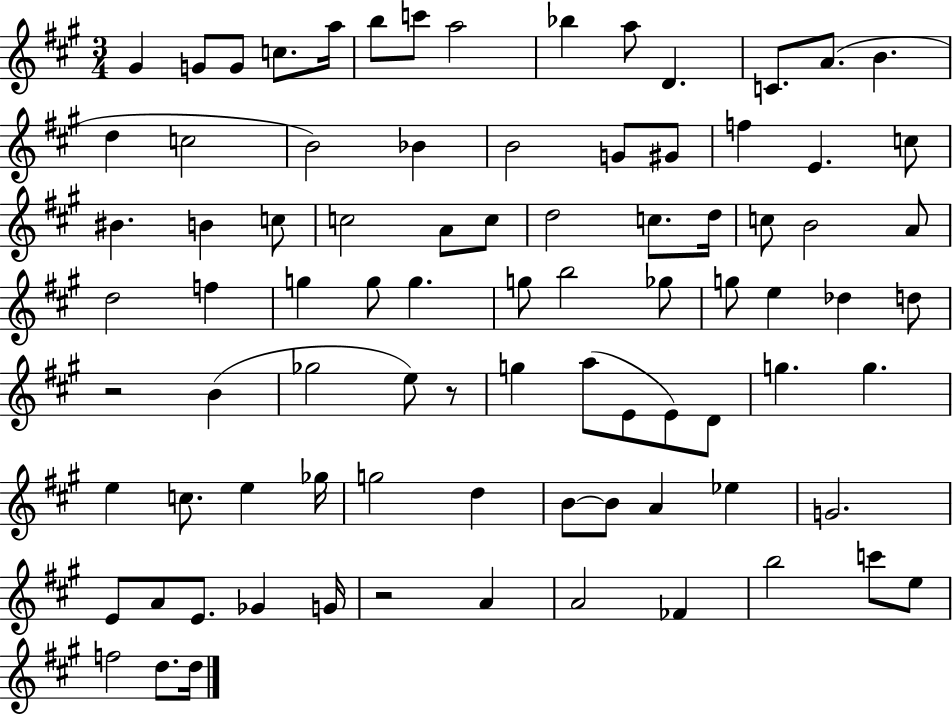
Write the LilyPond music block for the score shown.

{
  \clef treble
  \numericTimeSignature
  \time 3/4
  \key a \major
  gis'4 g'8 g'8 c''8. a''16 | b''8 c'''8 a''2 | bes''4 a''8 d'4. | c'8. a'8.( b'4. | \break d''4 c''2 | b'2) bes'4 | b'2 g'8 gis'8 | f''4 e'4. c''8 | \break bis'4. b'4 c''8 | c''2 a'8 c''8 | d''2 c''8. d''16 | c''8 b'2 a'8 | \break d''2 f''4 | g''4 g''8 g''4. | g''8 b''2 ges''8 | g''8 e''4 des''4 d''8 | \break r2 b'4( | ges''2 e''8) r8 | g''4 a''8( e'8 e'8) d'8 | g''4. g''4. | \break e''4 c''8. e''4 ges''16 | g''2 d''4 | b'8~ b'8 a'4 ees''4 | g'2. | \break e'8 a'8 e'8. ges'4 g'16 | r2 a'4 | a'2 fes'4 | b''2 c'''8 e''8 | \break f''2 d''8. d''16 | \bar "|."
}